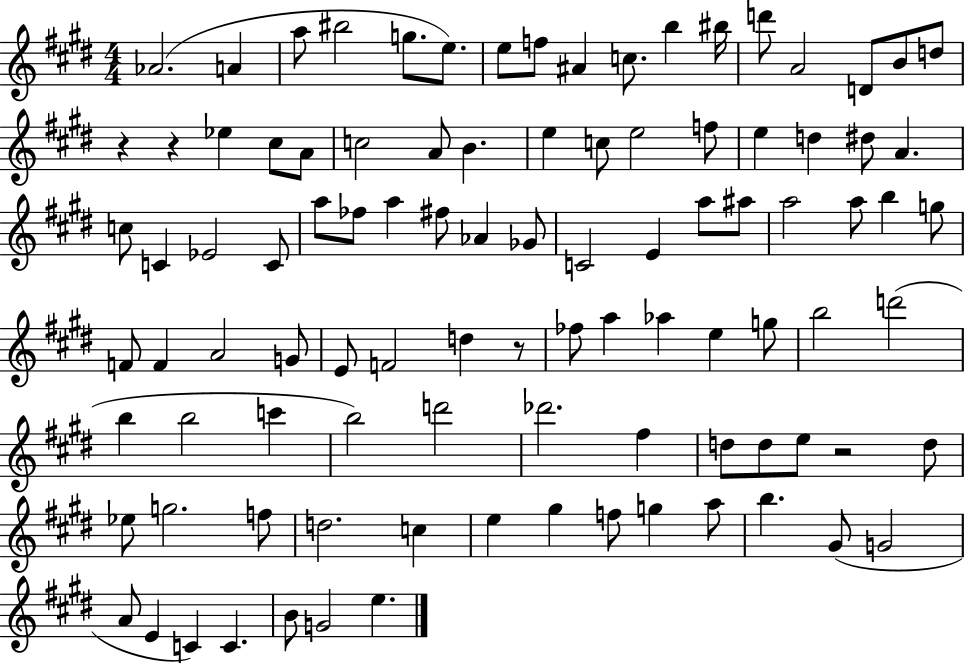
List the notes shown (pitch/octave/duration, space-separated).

Ab4/h. A4/q A5/e B#5/h G5/e. E5/e. E5/e F5/e A#4/q C5/e. B5/q B#5/s D6/e A4/h D4/e B4/e D5/e R/q R/q Eb5/q C#5/e A4/e C5/h A4/e B4/q. E5/q C5/e E5/h F5/e E5/q D5/q D#5/e A4/q. C5/e C4/q Eb4/h C4/e A5/e Fb5/e A5/q F#5/e Ab4/q Gb4/e C4/h E4/q A5/e A#5/e A5/h A5/e B5/q G5/e F4/e F4/q A4/h G4/e E4/e F4/h D5/q R/e Fb5/e A5/q Ab5/q E5/q G5/e B5/h D6/h B5/q B5/h C6/q B5/h D6/h Db6/h. F#5/q D5/e D5/e E5/e R/h D5/e Eb5/e G5/h. F5/e D5/h. C5/q E5/q G#5/q F5/e G5/q A5/e B5/q. G#4/e G4/h A4/e E4/q C4/q C4/q. B4/e G4/h E5/q.